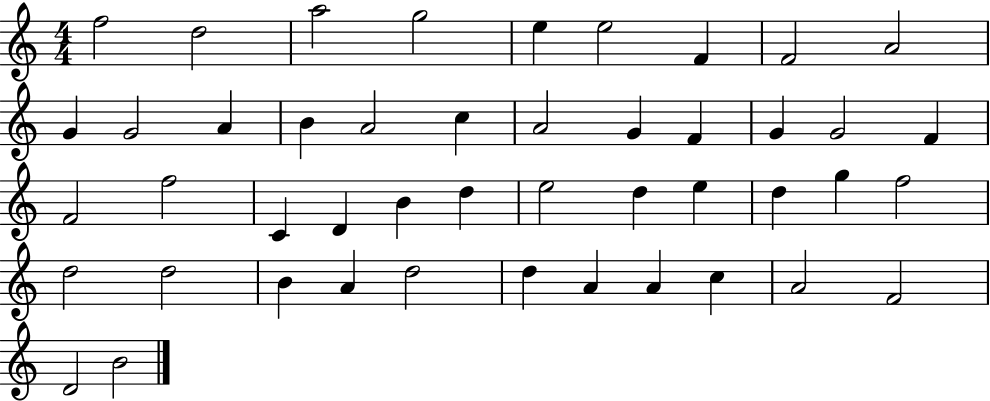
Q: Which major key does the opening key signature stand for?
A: C major